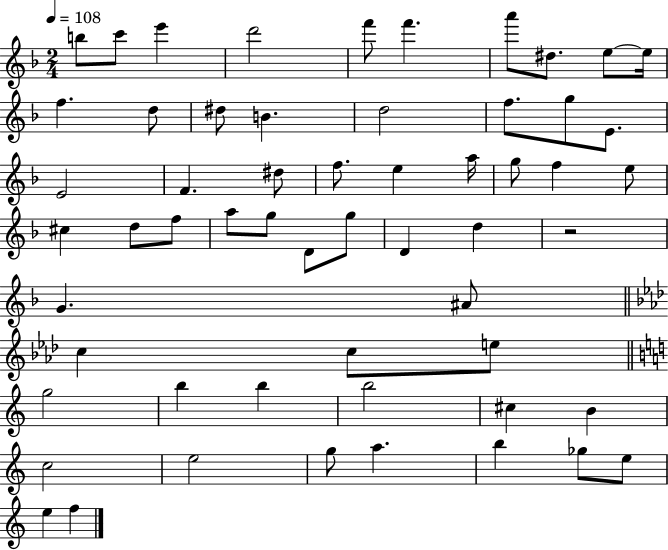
B5/e C6/e E6/q D6/h F6/e F6/q. A6/e D#5/e. E5/e E5/s F5/q. D5/e D#5/e B4/q. D5/h F5/e. G5/e E4/e. E4/h F4/q. D#5/e F5/e. E5/q A5/s G5/e F5/q E5/e C#5/q D5/e F5/e A5/e G5/e D4/e G5/e D4/q D5/q R/h G4/q. A#4/e C5/q C5/e E5/e G5/h B5/q B5/q B5/h C#5/q B4/q C5/h E5/h G5/e A5/q. B5/q Gb5/e E5/e E5/q F5/q